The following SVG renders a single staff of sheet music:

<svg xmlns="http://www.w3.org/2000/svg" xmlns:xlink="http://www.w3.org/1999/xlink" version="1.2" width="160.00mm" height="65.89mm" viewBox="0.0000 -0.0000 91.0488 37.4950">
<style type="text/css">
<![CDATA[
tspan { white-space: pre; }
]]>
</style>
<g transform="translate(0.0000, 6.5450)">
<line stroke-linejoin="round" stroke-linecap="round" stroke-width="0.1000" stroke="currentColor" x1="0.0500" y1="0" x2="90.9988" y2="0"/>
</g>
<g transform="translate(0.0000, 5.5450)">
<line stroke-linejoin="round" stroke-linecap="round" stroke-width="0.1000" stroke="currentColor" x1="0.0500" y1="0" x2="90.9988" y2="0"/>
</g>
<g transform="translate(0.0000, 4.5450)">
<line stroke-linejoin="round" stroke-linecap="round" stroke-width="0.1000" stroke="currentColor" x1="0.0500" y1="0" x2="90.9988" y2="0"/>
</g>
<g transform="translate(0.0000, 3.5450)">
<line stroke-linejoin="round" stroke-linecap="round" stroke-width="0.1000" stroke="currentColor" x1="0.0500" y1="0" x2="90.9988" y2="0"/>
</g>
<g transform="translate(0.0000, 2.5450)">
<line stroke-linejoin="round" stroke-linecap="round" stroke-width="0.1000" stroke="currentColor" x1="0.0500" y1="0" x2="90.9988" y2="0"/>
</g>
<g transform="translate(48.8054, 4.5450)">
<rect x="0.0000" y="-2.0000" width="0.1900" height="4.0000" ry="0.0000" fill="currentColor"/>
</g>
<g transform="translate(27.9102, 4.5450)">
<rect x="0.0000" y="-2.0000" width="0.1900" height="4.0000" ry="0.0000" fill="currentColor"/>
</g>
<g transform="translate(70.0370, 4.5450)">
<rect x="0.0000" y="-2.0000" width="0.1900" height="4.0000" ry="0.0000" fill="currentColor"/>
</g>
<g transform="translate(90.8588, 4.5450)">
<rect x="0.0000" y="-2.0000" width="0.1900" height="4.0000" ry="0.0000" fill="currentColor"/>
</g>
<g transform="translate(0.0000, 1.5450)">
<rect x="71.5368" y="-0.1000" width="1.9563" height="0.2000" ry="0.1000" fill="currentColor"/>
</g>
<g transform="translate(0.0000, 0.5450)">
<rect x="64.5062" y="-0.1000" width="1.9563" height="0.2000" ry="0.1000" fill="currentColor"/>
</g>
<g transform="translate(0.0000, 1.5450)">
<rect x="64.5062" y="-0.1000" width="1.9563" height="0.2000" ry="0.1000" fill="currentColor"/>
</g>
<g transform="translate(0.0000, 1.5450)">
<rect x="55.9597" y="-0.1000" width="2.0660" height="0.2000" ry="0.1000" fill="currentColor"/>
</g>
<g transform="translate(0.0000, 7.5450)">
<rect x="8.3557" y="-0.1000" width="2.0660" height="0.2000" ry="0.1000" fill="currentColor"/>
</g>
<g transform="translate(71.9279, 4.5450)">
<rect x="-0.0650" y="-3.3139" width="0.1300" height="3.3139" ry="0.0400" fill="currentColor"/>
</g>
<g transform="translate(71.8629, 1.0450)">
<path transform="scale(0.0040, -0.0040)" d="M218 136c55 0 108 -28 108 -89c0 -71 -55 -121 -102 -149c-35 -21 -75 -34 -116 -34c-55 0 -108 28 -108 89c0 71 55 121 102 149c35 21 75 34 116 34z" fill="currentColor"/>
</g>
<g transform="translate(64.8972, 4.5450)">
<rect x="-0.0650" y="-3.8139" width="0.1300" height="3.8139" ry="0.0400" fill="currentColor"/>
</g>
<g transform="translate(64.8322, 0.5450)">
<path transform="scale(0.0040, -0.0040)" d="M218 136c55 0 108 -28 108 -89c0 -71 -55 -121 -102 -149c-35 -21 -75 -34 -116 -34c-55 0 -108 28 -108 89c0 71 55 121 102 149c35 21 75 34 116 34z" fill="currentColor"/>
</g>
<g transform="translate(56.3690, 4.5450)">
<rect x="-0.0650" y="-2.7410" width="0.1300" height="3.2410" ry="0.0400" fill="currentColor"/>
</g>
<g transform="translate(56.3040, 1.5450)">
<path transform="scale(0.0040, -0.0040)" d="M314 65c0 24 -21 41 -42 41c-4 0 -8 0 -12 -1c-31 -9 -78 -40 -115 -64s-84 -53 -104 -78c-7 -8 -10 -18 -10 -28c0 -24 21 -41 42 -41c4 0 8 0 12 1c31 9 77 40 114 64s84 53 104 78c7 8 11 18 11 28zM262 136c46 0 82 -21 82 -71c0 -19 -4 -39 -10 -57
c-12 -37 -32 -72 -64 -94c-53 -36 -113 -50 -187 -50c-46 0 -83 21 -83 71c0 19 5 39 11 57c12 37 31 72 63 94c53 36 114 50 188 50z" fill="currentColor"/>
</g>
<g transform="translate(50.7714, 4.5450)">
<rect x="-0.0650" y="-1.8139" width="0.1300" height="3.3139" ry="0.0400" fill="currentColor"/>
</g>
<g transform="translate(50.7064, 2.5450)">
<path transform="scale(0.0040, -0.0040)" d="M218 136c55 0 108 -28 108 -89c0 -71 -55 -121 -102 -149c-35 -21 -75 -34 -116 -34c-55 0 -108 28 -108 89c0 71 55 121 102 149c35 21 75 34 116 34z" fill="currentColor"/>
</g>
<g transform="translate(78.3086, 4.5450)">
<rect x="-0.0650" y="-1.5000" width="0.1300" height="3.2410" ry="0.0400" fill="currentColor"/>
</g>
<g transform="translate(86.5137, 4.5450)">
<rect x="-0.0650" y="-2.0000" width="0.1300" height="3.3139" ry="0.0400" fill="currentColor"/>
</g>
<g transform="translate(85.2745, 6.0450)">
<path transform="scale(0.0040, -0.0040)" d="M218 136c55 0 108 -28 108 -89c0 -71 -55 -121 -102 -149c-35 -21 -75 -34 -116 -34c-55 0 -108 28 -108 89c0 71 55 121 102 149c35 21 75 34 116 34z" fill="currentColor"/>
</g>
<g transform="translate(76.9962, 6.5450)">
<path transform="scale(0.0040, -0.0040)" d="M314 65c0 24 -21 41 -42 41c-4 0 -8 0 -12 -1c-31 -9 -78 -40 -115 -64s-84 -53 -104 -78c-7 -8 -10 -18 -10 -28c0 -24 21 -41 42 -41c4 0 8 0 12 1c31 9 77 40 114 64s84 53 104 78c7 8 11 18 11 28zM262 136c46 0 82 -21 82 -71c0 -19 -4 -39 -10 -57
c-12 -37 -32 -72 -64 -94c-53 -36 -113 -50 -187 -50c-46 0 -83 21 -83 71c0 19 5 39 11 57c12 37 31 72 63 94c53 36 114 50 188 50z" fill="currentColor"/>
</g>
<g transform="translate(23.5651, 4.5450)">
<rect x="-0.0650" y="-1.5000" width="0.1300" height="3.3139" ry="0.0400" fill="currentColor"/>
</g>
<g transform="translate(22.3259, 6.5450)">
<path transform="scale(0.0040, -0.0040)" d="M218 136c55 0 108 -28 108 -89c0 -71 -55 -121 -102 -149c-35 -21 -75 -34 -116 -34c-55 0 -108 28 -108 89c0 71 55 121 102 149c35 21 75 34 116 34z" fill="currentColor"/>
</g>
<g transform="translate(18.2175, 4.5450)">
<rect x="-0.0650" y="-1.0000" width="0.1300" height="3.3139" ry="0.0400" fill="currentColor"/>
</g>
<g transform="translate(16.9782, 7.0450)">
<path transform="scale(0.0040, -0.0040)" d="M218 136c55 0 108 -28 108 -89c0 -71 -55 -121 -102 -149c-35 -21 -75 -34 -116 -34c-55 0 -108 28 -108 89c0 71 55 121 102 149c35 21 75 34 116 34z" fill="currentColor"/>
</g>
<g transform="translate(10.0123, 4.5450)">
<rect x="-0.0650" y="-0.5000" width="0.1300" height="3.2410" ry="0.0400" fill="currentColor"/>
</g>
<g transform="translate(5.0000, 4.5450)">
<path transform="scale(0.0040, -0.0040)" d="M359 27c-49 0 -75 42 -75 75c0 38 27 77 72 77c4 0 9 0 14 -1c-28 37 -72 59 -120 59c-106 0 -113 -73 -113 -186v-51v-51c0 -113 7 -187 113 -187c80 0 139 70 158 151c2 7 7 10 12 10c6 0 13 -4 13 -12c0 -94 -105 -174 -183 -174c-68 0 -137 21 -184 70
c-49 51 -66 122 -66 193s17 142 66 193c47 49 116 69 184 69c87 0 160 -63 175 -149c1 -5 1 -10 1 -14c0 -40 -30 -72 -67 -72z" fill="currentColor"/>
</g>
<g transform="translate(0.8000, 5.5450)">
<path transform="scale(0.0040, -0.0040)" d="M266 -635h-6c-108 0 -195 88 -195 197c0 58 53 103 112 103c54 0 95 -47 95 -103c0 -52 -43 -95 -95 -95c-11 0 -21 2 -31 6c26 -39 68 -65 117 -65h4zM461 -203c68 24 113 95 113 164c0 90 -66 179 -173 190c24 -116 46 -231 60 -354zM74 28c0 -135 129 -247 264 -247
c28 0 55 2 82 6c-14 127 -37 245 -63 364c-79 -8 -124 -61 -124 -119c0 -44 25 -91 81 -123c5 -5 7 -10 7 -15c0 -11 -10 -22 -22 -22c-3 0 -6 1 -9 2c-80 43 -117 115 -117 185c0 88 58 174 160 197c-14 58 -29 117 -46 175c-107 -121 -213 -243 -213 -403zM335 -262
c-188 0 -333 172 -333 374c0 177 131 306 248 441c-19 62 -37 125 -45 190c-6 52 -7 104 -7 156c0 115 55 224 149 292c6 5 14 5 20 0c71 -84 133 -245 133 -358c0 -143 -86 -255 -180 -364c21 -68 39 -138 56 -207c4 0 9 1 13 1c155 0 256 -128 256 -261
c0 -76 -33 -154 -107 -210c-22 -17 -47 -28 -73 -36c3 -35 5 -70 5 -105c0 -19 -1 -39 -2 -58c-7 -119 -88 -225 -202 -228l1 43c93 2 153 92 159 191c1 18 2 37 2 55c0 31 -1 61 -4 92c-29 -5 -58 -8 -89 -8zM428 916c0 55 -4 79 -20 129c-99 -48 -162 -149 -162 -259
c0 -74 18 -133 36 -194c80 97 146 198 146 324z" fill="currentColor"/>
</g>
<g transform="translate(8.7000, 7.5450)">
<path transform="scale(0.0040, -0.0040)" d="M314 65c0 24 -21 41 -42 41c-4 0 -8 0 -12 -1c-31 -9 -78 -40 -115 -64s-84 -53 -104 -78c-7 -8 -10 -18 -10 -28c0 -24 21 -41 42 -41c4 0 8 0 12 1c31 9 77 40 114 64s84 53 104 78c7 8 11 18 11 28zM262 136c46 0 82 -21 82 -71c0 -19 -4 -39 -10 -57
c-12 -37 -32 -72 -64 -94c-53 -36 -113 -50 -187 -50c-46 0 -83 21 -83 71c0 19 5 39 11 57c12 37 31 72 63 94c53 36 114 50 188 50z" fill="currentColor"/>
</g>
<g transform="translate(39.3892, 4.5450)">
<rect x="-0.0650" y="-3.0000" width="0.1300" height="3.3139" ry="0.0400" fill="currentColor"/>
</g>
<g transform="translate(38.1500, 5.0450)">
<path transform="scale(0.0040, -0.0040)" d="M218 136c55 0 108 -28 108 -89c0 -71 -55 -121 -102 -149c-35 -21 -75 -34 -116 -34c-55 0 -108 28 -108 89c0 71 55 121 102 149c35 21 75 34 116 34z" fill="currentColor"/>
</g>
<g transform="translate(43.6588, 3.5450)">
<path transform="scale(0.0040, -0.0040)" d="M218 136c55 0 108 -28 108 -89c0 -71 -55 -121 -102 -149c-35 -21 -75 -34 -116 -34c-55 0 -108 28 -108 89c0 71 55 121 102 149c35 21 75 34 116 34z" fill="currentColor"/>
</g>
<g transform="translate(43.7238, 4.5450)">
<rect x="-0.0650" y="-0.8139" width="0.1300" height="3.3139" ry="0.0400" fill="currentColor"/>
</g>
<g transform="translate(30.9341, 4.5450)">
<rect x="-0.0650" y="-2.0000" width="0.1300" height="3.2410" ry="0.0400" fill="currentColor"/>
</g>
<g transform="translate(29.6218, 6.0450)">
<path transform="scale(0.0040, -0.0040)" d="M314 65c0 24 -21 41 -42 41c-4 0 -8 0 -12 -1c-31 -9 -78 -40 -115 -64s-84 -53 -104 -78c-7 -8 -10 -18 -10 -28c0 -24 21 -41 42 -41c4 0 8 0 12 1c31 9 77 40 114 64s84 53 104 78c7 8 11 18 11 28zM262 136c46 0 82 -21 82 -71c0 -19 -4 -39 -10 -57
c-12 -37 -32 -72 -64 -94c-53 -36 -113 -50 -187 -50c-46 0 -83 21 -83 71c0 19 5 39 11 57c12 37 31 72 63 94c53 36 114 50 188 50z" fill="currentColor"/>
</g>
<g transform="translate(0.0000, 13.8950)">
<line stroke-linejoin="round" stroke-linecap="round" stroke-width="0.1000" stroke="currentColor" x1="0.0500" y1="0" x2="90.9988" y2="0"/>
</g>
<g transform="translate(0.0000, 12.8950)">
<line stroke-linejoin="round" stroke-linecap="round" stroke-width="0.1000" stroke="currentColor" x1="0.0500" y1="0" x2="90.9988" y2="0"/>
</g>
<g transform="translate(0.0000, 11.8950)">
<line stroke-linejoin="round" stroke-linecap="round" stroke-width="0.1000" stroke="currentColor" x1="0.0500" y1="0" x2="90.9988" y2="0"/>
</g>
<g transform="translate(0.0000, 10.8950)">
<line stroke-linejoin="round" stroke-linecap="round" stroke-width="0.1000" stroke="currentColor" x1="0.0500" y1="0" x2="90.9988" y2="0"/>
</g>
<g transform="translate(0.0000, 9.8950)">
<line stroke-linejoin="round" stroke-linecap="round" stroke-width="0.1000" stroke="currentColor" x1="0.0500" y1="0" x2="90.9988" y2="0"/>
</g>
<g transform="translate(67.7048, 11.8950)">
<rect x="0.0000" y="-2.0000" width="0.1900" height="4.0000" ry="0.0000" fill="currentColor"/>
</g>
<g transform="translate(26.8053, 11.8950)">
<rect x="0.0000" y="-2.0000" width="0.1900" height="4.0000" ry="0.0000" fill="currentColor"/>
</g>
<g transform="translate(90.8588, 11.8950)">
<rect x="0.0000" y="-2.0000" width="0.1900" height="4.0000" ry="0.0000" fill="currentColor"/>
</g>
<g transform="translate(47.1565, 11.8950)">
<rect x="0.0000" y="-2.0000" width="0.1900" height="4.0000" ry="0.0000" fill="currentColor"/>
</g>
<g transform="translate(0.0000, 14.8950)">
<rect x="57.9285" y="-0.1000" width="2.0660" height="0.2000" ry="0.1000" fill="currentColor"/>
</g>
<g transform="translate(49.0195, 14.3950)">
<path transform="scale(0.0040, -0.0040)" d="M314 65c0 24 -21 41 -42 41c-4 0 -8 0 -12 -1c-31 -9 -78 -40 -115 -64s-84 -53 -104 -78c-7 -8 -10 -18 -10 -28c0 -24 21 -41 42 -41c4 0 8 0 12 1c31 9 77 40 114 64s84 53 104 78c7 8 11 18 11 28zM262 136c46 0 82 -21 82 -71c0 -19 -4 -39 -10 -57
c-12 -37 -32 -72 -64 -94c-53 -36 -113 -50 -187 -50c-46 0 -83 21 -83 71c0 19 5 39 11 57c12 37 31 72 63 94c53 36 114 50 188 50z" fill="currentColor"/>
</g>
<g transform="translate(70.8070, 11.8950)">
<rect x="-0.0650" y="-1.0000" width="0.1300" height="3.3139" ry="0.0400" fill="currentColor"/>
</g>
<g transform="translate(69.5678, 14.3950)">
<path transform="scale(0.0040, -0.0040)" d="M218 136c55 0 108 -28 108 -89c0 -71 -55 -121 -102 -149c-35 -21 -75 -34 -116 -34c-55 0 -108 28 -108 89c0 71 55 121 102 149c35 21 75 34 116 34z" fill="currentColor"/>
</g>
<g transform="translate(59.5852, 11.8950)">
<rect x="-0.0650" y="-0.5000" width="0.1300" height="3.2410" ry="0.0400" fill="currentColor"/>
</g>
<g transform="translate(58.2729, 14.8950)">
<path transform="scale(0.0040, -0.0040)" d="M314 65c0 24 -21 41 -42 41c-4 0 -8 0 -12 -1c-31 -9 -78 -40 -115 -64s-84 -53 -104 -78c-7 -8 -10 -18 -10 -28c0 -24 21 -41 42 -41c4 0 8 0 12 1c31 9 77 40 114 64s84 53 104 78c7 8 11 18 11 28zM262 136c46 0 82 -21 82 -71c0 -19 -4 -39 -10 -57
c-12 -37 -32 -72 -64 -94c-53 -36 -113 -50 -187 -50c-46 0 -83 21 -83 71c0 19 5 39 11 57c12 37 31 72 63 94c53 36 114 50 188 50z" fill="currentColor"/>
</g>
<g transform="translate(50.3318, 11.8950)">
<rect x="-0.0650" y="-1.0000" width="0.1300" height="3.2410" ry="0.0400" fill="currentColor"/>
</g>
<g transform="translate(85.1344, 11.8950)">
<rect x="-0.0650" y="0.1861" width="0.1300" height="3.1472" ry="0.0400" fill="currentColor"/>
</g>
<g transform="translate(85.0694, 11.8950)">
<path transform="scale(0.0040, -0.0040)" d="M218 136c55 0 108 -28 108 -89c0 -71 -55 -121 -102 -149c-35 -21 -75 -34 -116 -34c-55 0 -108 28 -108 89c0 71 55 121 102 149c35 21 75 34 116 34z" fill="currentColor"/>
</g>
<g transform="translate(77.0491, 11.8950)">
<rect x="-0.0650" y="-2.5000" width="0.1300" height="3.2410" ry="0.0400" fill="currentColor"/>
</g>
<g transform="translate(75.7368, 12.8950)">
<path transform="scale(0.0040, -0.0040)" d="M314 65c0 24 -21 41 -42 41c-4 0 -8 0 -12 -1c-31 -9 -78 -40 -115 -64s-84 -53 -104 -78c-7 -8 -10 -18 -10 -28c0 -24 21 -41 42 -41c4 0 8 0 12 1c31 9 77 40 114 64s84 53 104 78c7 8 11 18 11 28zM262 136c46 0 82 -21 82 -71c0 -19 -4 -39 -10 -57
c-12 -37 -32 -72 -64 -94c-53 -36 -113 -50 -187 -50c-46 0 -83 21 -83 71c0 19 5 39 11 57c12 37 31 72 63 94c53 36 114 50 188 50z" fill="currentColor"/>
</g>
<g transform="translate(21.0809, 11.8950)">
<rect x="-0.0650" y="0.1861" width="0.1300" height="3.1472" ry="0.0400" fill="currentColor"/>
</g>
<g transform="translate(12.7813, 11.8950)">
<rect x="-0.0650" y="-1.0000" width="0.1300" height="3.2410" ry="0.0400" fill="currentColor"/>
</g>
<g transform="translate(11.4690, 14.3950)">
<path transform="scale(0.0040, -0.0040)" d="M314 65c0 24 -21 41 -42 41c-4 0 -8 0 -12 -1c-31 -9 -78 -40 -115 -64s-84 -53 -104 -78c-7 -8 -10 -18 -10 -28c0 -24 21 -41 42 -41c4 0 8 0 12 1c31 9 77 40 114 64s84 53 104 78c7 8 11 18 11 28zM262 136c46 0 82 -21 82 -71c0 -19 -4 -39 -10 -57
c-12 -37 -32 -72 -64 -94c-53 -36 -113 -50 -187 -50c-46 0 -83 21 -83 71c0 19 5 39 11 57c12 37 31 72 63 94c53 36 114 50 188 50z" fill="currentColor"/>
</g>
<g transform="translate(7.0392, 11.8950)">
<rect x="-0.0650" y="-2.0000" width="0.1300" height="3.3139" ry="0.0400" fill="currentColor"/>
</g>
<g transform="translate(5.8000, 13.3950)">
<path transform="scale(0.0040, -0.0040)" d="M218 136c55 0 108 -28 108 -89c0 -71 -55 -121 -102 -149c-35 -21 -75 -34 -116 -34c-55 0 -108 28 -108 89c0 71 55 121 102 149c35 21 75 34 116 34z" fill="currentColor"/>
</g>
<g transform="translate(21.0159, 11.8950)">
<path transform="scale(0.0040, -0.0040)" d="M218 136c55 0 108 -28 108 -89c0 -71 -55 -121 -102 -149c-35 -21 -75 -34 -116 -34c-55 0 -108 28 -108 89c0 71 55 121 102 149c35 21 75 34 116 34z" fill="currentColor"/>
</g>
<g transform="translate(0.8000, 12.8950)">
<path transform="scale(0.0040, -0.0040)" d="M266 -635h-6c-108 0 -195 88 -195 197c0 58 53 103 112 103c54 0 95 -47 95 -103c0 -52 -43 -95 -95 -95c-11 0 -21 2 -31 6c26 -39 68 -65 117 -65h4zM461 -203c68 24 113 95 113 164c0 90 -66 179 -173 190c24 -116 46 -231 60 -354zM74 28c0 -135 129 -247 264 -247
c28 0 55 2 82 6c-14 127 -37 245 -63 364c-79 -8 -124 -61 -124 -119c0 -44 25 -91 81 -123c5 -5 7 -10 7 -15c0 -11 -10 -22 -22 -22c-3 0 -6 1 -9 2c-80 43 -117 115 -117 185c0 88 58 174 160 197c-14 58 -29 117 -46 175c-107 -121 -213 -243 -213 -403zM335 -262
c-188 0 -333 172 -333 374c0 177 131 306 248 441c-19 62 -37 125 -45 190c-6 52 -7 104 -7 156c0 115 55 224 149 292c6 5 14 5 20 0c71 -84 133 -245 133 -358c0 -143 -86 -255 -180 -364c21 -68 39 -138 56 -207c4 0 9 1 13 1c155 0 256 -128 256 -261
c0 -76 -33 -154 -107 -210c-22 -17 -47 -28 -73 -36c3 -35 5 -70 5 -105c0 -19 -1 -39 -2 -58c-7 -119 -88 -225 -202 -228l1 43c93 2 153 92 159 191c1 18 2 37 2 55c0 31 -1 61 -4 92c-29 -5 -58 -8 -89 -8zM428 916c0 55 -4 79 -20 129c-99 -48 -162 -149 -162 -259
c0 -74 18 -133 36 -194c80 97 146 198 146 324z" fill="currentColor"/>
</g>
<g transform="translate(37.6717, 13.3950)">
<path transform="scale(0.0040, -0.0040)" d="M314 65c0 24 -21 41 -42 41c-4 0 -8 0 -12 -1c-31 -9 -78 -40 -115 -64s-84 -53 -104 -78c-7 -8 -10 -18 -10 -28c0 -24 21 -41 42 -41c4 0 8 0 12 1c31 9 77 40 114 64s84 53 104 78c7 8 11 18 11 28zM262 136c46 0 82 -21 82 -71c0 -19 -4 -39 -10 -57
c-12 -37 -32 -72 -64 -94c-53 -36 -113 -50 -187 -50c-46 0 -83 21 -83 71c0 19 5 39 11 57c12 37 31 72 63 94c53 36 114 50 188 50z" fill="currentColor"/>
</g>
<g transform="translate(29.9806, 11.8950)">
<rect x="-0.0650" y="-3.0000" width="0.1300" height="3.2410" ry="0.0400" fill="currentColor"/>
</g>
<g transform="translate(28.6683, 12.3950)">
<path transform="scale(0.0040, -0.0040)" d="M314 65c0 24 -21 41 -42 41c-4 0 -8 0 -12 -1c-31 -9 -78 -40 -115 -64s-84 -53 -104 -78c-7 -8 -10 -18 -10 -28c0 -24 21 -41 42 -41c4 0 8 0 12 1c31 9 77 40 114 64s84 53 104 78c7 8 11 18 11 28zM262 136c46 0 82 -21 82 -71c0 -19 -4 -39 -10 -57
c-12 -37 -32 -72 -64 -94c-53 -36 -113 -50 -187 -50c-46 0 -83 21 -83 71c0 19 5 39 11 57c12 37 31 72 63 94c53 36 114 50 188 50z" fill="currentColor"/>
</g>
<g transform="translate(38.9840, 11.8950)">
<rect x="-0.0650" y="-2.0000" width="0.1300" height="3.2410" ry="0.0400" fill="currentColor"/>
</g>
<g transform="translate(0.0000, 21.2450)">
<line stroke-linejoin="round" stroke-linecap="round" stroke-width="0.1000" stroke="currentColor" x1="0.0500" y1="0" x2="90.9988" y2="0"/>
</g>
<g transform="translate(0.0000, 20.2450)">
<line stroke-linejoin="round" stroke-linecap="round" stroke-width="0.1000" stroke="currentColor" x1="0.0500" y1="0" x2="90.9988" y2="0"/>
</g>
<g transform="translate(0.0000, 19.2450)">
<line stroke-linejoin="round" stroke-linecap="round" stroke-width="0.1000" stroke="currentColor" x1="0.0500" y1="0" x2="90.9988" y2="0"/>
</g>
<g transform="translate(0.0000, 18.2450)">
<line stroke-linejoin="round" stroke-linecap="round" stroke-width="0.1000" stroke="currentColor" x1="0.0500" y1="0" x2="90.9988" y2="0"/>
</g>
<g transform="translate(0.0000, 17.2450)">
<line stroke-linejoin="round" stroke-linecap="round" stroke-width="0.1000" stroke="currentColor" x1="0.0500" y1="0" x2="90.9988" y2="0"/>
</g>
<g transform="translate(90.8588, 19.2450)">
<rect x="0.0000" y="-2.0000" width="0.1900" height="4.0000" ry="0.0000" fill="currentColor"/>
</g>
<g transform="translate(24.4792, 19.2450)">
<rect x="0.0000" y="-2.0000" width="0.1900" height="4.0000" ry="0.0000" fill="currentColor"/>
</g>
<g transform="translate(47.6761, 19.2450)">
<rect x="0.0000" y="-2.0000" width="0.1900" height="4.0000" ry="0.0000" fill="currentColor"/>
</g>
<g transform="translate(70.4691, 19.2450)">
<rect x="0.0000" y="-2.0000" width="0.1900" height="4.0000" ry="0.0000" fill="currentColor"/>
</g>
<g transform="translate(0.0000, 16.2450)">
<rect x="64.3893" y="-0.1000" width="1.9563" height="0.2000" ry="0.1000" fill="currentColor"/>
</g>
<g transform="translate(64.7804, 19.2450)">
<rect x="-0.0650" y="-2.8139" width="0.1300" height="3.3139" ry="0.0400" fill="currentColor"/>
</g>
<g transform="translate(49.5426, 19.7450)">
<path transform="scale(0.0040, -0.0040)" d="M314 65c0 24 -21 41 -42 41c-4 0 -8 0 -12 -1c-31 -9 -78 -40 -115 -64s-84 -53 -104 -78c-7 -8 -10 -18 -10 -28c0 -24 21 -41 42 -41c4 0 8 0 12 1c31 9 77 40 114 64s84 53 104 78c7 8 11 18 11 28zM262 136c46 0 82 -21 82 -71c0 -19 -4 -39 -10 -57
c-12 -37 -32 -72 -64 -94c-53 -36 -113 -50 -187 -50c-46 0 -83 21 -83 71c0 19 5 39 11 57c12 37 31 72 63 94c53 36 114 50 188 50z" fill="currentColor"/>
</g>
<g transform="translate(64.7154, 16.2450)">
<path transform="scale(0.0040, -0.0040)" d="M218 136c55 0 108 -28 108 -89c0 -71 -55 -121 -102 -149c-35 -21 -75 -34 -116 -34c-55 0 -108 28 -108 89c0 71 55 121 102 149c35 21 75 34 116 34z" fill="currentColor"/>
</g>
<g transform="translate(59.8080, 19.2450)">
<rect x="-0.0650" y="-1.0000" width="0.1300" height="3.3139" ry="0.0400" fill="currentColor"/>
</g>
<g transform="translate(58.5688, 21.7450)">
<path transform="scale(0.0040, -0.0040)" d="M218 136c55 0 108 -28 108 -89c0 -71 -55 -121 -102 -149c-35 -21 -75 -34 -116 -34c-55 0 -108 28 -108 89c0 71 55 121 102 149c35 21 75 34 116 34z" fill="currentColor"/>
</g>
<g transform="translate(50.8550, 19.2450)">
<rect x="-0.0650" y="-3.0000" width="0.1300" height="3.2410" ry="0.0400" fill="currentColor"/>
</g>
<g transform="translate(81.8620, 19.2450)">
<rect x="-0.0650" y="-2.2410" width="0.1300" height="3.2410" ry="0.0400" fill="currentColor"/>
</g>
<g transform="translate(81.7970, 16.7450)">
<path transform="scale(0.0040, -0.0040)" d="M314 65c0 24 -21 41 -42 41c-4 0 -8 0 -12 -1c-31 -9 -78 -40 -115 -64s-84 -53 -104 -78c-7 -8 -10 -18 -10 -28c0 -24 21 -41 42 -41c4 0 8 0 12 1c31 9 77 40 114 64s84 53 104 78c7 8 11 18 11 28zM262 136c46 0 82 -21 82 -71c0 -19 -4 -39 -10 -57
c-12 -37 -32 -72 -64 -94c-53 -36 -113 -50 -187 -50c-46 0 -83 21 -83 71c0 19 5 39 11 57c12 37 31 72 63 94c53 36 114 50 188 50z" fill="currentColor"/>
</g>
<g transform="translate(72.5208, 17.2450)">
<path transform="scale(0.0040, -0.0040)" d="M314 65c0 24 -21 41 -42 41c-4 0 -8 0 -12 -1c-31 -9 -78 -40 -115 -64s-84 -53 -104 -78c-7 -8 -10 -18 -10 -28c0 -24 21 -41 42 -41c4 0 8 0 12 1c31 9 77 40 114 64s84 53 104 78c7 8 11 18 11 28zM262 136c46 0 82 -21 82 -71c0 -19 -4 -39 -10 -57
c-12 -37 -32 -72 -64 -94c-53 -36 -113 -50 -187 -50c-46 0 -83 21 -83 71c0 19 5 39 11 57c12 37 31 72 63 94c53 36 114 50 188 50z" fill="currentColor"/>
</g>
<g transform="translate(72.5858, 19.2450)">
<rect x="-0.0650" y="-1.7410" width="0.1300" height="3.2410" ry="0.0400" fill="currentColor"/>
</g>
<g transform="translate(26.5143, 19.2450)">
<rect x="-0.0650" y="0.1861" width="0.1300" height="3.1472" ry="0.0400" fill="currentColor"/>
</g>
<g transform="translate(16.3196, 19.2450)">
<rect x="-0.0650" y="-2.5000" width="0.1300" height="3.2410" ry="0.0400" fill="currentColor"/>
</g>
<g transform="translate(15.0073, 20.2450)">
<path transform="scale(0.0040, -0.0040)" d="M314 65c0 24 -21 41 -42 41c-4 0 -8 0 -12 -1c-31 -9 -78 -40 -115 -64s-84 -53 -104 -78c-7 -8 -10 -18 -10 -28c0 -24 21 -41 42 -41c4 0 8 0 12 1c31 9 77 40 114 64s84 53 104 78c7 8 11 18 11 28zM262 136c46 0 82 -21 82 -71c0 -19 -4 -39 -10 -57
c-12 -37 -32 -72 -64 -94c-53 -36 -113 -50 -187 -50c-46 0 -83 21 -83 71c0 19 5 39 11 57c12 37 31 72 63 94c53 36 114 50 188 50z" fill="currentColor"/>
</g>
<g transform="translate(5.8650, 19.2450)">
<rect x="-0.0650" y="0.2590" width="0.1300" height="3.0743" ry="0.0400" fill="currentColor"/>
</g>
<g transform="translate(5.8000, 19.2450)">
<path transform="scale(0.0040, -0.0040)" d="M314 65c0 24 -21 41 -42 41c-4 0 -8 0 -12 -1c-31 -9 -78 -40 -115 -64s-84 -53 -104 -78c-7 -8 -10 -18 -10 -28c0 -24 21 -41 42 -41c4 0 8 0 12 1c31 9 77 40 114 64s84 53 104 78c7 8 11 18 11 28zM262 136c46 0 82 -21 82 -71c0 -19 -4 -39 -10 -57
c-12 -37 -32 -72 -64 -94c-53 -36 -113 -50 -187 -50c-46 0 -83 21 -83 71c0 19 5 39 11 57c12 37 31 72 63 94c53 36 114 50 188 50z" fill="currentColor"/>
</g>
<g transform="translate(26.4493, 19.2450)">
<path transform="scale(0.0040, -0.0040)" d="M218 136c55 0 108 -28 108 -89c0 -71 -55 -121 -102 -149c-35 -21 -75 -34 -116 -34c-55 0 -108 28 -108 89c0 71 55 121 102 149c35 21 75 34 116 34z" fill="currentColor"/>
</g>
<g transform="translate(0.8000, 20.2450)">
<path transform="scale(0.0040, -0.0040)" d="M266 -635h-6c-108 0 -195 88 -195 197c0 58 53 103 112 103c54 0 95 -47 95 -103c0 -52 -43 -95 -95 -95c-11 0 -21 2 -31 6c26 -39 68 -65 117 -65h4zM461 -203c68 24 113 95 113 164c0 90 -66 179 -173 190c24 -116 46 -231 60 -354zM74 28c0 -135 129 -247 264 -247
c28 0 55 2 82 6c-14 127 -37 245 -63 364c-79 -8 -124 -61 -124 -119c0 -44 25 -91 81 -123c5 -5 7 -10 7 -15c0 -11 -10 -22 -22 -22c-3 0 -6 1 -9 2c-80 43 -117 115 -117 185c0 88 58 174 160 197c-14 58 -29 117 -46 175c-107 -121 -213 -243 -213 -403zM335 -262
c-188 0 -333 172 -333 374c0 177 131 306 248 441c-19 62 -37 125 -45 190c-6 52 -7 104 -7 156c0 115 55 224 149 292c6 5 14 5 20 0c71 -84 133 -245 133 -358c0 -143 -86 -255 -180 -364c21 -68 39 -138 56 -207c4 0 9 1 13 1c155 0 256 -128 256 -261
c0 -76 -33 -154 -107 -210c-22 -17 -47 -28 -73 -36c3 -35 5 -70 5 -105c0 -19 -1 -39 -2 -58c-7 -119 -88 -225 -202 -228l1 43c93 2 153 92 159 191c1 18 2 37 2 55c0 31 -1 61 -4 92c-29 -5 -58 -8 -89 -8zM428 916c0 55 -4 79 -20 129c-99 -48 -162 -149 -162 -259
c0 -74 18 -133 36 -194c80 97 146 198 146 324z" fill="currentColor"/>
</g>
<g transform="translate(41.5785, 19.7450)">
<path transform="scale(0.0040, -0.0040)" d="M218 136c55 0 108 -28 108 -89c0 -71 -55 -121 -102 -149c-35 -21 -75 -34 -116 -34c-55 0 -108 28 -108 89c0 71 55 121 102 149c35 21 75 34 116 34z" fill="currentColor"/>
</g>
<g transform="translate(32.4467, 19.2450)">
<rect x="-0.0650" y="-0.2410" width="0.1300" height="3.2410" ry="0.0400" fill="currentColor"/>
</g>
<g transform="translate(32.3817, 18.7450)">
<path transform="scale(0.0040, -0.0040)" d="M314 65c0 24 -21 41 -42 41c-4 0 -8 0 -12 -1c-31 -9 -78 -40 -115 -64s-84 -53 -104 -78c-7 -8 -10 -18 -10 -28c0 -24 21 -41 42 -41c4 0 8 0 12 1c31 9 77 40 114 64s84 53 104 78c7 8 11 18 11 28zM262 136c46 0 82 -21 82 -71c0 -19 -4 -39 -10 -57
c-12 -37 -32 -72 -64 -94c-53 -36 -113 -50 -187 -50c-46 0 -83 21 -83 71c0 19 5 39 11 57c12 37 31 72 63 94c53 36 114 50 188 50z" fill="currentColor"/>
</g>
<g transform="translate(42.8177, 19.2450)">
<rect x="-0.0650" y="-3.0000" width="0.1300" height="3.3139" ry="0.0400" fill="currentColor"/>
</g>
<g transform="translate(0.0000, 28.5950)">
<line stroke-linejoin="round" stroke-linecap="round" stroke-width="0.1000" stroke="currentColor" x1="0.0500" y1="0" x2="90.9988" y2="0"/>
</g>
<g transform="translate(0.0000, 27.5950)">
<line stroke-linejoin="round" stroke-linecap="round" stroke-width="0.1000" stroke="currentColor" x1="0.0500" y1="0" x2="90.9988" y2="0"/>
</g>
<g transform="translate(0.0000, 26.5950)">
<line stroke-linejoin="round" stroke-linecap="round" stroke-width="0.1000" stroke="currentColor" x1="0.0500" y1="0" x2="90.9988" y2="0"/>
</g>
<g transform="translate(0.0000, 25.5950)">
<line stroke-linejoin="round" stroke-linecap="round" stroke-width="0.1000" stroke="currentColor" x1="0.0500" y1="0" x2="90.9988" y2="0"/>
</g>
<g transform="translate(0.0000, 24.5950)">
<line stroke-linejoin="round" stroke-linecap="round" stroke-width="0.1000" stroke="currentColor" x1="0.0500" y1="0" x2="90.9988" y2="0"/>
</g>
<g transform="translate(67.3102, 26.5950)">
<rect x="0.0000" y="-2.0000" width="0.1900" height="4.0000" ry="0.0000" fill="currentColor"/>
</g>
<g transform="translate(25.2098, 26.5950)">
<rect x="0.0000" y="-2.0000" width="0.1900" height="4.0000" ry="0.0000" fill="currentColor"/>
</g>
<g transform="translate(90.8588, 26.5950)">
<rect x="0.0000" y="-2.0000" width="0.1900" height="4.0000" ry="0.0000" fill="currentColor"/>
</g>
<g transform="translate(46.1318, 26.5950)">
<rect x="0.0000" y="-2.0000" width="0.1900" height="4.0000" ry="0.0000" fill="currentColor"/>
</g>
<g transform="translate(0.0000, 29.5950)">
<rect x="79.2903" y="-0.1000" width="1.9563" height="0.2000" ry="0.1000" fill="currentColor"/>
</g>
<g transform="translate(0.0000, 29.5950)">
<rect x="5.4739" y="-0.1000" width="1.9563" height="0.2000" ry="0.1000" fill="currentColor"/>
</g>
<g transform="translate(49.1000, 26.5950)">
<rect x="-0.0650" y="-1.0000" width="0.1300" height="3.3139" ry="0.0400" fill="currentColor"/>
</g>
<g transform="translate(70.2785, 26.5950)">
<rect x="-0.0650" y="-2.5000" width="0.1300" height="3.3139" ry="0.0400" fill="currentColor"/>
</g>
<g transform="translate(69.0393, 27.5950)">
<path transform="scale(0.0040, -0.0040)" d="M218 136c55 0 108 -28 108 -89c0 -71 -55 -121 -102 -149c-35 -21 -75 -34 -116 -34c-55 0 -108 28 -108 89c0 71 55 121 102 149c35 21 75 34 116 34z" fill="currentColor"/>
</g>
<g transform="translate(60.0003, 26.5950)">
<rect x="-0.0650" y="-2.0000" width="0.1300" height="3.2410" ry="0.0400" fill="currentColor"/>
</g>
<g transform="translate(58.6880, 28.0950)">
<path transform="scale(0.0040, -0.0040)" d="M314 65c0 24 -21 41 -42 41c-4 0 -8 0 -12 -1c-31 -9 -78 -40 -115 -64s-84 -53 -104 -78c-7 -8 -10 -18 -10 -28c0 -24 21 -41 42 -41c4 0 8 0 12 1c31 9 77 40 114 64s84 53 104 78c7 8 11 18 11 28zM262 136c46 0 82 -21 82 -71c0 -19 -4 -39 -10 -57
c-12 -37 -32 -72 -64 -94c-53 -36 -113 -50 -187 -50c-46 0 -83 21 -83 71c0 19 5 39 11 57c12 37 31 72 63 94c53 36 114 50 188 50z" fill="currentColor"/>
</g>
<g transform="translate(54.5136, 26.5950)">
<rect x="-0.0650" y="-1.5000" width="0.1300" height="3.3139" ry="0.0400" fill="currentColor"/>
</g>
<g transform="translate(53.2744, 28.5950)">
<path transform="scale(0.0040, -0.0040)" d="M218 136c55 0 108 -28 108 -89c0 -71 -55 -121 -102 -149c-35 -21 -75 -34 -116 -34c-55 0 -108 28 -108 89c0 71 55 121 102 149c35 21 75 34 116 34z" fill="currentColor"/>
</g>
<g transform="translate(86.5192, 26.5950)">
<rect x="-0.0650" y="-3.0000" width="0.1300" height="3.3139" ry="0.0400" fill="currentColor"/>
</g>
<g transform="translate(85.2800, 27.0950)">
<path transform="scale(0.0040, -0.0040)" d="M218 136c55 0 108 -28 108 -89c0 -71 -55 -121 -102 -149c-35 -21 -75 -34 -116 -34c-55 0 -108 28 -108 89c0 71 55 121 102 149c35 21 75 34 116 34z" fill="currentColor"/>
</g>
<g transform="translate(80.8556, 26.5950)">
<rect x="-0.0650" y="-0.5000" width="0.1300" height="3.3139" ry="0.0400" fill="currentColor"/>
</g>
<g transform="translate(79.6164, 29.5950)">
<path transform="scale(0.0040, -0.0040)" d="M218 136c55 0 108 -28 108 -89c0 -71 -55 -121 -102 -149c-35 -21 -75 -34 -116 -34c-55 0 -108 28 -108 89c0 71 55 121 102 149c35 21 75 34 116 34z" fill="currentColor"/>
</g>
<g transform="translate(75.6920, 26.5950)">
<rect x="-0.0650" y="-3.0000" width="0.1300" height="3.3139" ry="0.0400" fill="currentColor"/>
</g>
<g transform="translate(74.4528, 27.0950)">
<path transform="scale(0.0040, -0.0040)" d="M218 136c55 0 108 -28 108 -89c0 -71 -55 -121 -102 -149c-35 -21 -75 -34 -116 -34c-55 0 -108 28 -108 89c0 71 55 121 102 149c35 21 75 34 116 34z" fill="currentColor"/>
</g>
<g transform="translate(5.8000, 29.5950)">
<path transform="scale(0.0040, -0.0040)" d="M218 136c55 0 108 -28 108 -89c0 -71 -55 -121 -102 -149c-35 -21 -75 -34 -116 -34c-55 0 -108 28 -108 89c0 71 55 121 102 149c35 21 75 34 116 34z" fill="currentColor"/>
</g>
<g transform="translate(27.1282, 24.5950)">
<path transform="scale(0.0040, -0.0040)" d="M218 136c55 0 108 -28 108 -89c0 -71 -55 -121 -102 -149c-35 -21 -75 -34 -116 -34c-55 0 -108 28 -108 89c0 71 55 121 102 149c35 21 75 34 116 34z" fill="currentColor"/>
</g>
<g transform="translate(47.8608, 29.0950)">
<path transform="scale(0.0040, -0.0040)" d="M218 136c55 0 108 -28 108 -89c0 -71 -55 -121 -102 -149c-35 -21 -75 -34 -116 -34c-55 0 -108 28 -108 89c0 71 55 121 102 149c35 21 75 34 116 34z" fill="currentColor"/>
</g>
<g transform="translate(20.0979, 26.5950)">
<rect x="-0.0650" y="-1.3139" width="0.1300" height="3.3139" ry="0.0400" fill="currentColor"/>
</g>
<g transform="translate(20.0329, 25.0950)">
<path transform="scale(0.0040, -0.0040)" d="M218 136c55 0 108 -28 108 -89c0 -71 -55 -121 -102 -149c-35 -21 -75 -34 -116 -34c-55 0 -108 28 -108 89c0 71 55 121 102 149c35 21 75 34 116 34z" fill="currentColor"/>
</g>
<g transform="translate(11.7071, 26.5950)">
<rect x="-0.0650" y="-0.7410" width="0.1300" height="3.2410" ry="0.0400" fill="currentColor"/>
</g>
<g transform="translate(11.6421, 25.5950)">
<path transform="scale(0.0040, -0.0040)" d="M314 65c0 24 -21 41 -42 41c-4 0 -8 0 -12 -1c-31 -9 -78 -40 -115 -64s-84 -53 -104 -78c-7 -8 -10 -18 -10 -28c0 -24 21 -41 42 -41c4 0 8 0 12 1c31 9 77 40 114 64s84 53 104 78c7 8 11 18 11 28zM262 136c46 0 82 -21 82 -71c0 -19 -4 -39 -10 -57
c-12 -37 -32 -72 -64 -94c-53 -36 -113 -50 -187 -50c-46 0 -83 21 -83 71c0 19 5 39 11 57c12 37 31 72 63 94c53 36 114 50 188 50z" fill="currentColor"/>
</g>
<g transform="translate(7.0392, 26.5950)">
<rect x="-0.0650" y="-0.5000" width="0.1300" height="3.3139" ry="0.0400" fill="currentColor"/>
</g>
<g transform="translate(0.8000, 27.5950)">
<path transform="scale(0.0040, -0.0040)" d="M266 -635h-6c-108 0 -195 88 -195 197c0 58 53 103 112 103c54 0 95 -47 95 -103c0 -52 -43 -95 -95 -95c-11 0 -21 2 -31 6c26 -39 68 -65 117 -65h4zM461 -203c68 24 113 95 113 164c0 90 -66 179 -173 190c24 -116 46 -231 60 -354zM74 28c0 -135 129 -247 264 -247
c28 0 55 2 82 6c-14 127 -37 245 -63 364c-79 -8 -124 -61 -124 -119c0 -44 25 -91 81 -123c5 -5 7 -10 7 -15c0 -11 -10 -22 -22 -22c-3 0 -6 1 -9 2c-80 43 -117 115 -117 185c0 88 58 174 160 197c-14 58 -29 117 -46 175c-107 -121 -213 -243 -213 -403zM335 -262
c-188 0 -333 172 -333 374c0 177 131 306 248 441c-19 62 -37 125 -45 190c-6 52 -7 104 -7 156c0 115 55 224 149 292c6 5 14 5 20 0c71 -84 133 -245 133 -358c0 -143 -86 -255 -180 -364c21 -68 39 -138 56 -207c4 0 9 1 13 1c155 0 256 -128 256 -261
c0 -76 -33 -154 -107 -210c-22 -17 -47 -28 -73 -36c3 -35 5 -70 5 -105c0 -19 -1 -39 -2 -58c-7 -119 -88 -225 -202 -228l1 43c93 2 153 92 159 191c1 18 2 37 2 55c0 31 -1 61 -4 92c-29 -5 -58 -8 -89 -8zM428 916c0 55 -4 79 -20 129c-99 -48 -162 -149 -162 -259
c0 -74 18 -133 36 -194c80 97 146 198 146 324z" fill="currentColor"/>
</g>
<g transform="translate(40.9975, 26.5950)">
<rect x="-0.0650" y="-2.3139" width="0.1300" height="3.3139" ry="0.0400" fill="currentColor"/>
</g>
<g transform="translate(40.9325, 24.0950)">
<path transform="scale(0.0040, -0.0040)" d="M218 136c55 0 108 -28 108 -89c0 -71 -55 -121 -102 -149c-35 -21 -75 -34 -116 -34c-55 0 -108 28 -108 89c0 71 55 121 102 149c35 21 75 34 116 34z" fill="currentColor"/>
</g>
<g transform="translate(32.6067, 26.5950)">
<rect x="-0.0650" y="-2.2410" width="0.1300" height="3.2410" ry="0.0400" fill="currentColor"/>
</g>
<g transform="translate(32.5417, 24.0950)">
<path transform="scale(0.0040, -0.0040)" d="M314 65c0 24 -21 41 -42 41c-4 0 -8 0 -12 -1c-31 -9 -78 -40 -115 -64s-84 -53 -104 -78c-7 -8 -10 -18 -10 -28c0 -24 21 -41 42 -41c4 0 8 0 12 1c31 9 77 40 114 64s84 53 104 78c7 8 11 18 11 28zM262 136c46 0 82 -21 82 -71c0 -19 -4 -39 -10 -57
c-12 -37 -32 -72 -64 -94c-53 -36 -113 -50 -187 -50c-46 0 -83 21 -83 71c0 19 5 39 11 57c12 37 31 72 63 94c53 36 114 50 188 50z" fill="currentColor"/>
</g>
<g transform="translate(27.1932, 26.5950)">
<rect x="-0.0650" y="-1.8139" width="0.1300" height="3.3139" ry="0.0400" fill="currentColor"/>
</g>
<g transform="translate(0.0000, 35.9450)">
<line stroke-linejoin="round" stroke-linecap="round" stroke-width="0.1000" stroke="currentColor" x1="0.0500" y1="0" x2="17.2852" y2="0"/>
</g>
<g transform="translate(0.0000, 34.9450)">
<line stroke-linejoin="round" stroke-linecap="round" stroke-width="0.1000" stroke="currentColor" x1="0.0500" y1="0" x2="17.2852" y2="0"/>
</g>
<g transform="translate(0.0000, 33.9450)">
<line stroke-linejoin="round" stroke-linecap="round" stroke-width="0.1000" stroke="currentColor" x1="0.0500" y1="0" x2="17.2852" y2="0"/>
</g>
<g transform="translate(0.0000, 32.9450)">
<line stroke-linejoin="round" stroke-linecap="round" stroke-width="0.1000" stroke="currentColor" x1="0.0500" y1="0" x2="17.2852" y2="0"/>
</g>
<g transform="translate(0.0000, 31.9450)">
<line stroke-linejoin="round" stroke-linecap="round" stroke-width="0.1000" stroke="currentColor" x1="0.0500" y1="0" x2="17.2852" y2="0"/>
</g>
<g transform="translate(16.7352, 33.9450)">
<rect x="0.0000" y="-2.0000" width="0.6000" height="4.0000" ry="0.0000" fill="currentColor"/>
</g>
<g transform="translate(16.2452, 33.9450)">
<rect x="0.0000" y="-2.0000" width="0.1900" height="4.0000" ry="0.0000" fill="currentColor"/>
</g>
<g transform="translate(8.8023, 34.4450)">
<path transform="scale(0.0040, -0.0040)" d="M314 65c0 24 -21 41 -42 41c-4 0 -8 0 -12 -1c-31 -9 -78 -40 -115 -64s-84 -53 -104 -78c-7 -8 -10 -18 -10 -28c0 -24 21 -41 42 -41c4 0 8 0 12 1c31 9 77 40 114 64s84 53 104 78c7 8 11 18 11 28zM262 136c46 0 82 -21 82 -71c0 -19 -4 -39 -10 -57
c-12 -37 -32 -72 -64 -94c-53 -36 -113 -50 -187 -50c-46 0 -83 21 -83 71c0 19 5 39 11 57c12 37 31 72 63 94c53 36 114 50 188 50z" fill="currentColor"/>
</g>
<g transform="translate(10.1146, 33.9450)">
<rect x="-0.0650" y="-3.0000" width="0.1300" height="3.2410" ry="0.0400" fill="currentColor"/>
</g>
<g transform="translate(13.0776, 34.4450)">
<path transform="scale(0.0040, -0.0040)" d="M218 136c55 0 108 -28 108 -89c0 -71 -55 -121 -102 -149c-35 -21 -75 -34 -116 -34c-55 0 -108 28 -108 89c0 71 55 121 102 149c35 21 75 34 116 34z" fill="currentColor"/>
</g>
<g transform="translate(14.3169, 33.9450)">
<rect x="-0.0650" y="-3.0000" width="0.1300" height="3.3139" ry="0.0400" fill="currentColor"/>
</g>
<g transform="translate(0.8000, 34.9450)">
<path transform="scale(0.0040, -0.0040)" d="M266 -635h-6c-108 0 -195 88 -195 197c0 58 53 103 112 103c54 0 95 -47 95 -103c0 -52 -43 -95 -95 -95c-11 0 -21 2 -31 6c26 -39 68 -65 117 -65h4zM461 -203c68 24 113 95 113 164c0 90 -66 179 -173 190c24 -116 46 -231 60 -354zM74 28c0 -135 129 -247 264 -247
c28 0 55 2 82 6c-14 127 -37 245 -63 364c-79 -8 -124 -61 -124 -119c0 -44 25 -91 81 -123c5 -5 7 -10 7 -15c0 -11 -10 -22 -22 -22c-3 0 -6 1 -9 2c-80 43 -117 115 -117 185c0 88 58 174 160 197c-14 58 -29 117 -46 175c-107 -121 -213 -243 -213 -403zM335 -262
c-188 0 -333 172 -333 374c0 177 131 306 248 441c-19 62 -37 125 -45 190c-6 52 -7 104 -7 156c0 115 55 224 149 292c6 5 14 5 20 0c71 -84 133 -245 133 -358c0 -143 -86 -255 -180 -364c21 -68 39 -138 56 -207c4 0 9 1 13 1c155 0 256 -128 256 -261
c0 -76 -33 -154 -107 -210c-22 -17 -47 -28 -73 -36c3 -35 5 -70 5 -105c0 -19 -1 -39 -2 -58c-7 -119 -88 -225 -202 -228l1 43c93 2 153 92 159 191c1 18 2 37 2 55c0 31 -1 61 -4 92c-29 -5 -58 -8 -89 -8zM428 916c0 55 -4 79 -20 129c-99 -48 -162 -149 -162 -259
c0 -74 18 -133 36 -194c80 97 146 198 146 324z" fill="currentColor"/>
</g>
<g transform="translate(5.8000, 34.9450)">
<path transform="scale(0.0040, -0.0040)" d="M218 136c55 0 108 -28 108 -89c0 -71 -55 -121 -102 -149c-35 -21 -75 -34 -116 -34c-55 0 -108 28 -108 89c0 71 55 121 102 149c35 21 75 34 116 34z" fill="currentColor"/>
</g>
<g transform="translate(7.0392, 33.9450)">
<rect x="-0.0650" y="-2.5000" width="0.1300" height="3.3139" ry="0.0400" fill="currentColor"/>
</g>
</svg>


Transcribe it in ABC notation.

X:1
T:
M:C
L:1/8
K:C
C4 D2 E2 | F4 A2 d2 | f2 a4 c'2 | b2 E4 F2 |
F2 D4 B2 | A4 F4 | D4 C4 | D2 G4 B2 |
B4 G4 | B2 c4 A2 | A4 D2 a2 | f4 g4 |
C2 d4 e2 | f2 g4 g2 | D2 E2 F4 | G2 A2 C2 A2 |
G2 A4 A2 |]